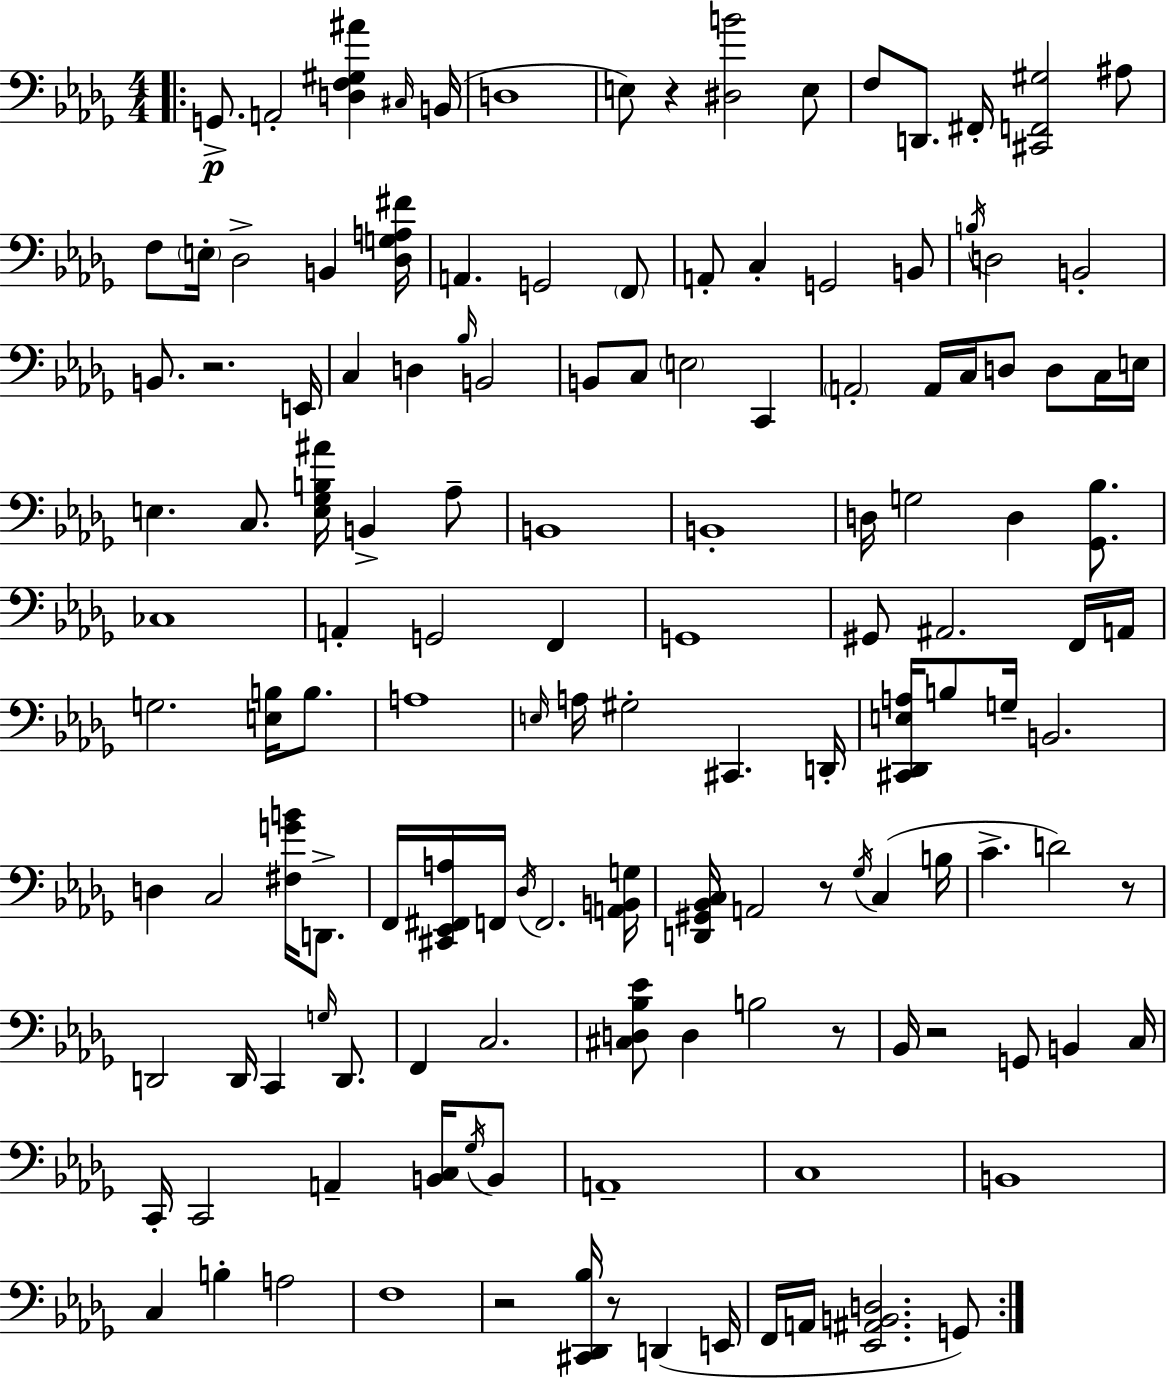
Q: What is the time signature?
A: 4/4